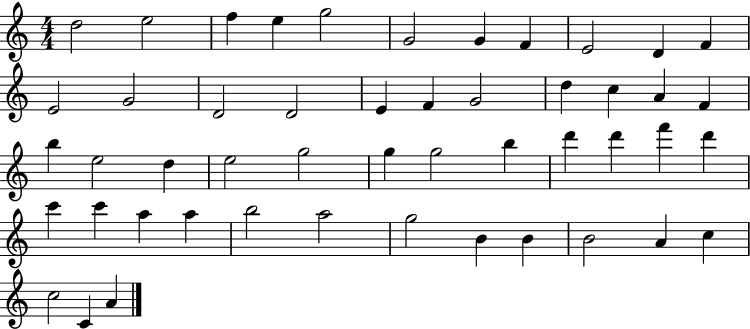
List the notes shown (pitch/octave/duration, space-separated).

D5/h E5/h F5/q E5/q G5/h G4/h G4/q F4/q E4/h D4/q F4/q E4/h G4/h D4/h D4/h E4/q F4/q G4/h D5/q C5/q A4/q F4/q B5/q E5/h D5/q E5/h G5/h G5/q G5/h B5/q D6/q D6/q F6/q D6/q C6/q C6/q A5/q A5/q B5/h A5/h G5/h B4/q B4/q B4/h A4/q C5/q C5/h C4/q A4/q